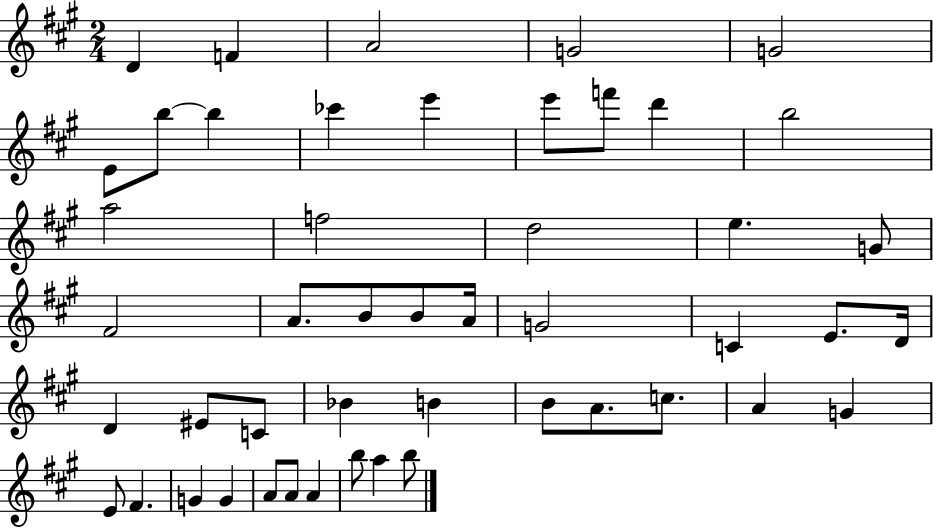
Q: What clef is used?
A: treble